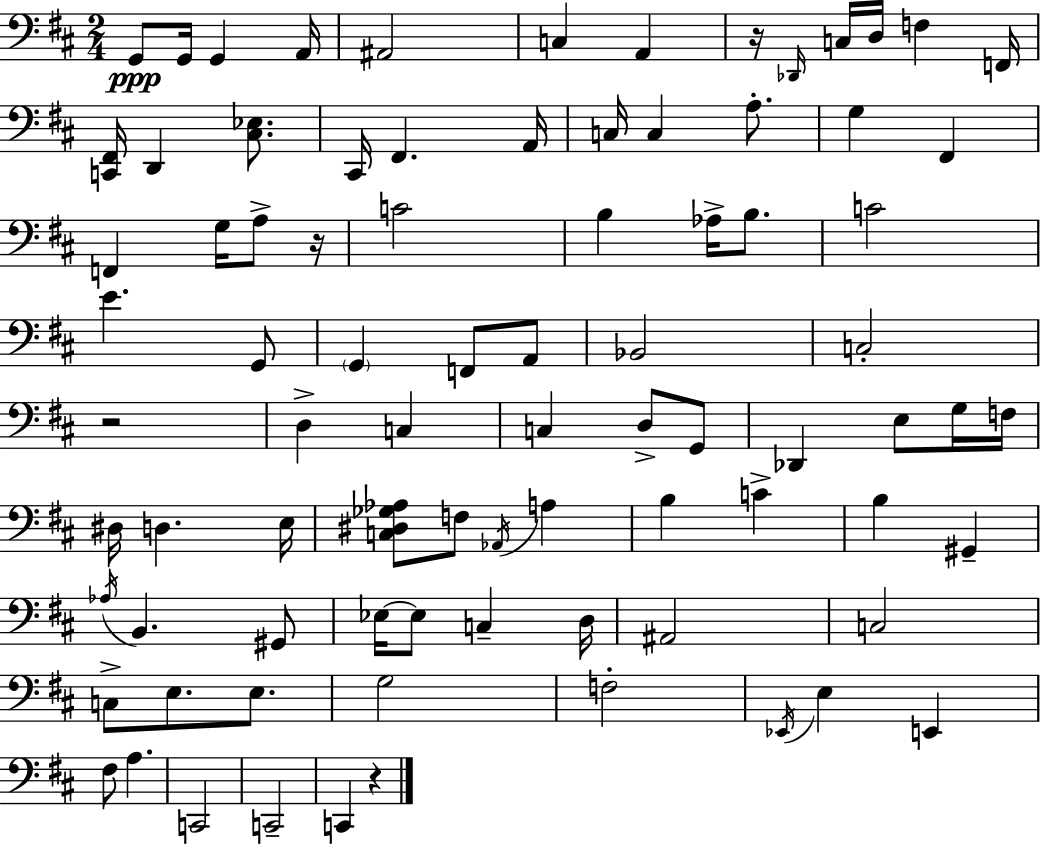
X:1
T:
M:2/4
L:1/8
K:D clef=bass
!ppp!G,, G,,/2 G,,2 A,,/2 | ^A,,4 | =C,2 A,,2 | z/2 {_D,,/2} =C,/2 =D,/2 =F,2 =F,,/2 |
[=C,,F,,]/2 D,,2 [^C,_E,]3/2 | C,,/2 F,,3 A,,/2 | =C,/2 =C,2 .A,3/2 | G,2 F,,2 |
=F,,2 G,/2 !accent!A, z/2 | =C4 | B,2 !accent!_A,/2 B,3/2 | =C4 |
E3 G,, | G,,2 =F,, A,, | _B,,4 | .=C,4 |
z4 | !accent!D,2 =C,2 | =C,2 !accent!D, G,, | _D,,2 E, G,/2 =F,/2 |
^D,/2 =D,3 E,/2 | [=C,^D,_G,_A,] =F, {/_A,,/2} =A,2 | B,2 !accent!=C2 | B,2 !tenuto!^G,,2 |
{/_A,/2} B,,3 ^G,, | _E,/2- _E, !tenuto!=C,2 D,/2 | ^A,,4 | =C,4 |
!accent!=C, E,3/2 E,3/2 | G,4 | .=F,4 | {/_E,,/2} =E,2 =E,,2 |
F, A,3 | =C,,4 | !tenuto!=C,,4 | =C,,2 z2 |]